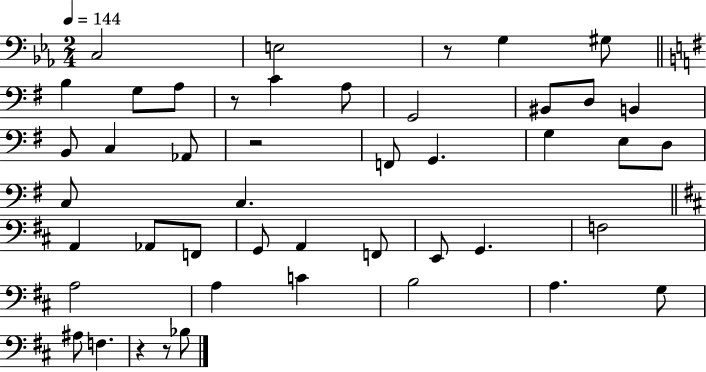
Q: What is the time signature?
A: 2/4